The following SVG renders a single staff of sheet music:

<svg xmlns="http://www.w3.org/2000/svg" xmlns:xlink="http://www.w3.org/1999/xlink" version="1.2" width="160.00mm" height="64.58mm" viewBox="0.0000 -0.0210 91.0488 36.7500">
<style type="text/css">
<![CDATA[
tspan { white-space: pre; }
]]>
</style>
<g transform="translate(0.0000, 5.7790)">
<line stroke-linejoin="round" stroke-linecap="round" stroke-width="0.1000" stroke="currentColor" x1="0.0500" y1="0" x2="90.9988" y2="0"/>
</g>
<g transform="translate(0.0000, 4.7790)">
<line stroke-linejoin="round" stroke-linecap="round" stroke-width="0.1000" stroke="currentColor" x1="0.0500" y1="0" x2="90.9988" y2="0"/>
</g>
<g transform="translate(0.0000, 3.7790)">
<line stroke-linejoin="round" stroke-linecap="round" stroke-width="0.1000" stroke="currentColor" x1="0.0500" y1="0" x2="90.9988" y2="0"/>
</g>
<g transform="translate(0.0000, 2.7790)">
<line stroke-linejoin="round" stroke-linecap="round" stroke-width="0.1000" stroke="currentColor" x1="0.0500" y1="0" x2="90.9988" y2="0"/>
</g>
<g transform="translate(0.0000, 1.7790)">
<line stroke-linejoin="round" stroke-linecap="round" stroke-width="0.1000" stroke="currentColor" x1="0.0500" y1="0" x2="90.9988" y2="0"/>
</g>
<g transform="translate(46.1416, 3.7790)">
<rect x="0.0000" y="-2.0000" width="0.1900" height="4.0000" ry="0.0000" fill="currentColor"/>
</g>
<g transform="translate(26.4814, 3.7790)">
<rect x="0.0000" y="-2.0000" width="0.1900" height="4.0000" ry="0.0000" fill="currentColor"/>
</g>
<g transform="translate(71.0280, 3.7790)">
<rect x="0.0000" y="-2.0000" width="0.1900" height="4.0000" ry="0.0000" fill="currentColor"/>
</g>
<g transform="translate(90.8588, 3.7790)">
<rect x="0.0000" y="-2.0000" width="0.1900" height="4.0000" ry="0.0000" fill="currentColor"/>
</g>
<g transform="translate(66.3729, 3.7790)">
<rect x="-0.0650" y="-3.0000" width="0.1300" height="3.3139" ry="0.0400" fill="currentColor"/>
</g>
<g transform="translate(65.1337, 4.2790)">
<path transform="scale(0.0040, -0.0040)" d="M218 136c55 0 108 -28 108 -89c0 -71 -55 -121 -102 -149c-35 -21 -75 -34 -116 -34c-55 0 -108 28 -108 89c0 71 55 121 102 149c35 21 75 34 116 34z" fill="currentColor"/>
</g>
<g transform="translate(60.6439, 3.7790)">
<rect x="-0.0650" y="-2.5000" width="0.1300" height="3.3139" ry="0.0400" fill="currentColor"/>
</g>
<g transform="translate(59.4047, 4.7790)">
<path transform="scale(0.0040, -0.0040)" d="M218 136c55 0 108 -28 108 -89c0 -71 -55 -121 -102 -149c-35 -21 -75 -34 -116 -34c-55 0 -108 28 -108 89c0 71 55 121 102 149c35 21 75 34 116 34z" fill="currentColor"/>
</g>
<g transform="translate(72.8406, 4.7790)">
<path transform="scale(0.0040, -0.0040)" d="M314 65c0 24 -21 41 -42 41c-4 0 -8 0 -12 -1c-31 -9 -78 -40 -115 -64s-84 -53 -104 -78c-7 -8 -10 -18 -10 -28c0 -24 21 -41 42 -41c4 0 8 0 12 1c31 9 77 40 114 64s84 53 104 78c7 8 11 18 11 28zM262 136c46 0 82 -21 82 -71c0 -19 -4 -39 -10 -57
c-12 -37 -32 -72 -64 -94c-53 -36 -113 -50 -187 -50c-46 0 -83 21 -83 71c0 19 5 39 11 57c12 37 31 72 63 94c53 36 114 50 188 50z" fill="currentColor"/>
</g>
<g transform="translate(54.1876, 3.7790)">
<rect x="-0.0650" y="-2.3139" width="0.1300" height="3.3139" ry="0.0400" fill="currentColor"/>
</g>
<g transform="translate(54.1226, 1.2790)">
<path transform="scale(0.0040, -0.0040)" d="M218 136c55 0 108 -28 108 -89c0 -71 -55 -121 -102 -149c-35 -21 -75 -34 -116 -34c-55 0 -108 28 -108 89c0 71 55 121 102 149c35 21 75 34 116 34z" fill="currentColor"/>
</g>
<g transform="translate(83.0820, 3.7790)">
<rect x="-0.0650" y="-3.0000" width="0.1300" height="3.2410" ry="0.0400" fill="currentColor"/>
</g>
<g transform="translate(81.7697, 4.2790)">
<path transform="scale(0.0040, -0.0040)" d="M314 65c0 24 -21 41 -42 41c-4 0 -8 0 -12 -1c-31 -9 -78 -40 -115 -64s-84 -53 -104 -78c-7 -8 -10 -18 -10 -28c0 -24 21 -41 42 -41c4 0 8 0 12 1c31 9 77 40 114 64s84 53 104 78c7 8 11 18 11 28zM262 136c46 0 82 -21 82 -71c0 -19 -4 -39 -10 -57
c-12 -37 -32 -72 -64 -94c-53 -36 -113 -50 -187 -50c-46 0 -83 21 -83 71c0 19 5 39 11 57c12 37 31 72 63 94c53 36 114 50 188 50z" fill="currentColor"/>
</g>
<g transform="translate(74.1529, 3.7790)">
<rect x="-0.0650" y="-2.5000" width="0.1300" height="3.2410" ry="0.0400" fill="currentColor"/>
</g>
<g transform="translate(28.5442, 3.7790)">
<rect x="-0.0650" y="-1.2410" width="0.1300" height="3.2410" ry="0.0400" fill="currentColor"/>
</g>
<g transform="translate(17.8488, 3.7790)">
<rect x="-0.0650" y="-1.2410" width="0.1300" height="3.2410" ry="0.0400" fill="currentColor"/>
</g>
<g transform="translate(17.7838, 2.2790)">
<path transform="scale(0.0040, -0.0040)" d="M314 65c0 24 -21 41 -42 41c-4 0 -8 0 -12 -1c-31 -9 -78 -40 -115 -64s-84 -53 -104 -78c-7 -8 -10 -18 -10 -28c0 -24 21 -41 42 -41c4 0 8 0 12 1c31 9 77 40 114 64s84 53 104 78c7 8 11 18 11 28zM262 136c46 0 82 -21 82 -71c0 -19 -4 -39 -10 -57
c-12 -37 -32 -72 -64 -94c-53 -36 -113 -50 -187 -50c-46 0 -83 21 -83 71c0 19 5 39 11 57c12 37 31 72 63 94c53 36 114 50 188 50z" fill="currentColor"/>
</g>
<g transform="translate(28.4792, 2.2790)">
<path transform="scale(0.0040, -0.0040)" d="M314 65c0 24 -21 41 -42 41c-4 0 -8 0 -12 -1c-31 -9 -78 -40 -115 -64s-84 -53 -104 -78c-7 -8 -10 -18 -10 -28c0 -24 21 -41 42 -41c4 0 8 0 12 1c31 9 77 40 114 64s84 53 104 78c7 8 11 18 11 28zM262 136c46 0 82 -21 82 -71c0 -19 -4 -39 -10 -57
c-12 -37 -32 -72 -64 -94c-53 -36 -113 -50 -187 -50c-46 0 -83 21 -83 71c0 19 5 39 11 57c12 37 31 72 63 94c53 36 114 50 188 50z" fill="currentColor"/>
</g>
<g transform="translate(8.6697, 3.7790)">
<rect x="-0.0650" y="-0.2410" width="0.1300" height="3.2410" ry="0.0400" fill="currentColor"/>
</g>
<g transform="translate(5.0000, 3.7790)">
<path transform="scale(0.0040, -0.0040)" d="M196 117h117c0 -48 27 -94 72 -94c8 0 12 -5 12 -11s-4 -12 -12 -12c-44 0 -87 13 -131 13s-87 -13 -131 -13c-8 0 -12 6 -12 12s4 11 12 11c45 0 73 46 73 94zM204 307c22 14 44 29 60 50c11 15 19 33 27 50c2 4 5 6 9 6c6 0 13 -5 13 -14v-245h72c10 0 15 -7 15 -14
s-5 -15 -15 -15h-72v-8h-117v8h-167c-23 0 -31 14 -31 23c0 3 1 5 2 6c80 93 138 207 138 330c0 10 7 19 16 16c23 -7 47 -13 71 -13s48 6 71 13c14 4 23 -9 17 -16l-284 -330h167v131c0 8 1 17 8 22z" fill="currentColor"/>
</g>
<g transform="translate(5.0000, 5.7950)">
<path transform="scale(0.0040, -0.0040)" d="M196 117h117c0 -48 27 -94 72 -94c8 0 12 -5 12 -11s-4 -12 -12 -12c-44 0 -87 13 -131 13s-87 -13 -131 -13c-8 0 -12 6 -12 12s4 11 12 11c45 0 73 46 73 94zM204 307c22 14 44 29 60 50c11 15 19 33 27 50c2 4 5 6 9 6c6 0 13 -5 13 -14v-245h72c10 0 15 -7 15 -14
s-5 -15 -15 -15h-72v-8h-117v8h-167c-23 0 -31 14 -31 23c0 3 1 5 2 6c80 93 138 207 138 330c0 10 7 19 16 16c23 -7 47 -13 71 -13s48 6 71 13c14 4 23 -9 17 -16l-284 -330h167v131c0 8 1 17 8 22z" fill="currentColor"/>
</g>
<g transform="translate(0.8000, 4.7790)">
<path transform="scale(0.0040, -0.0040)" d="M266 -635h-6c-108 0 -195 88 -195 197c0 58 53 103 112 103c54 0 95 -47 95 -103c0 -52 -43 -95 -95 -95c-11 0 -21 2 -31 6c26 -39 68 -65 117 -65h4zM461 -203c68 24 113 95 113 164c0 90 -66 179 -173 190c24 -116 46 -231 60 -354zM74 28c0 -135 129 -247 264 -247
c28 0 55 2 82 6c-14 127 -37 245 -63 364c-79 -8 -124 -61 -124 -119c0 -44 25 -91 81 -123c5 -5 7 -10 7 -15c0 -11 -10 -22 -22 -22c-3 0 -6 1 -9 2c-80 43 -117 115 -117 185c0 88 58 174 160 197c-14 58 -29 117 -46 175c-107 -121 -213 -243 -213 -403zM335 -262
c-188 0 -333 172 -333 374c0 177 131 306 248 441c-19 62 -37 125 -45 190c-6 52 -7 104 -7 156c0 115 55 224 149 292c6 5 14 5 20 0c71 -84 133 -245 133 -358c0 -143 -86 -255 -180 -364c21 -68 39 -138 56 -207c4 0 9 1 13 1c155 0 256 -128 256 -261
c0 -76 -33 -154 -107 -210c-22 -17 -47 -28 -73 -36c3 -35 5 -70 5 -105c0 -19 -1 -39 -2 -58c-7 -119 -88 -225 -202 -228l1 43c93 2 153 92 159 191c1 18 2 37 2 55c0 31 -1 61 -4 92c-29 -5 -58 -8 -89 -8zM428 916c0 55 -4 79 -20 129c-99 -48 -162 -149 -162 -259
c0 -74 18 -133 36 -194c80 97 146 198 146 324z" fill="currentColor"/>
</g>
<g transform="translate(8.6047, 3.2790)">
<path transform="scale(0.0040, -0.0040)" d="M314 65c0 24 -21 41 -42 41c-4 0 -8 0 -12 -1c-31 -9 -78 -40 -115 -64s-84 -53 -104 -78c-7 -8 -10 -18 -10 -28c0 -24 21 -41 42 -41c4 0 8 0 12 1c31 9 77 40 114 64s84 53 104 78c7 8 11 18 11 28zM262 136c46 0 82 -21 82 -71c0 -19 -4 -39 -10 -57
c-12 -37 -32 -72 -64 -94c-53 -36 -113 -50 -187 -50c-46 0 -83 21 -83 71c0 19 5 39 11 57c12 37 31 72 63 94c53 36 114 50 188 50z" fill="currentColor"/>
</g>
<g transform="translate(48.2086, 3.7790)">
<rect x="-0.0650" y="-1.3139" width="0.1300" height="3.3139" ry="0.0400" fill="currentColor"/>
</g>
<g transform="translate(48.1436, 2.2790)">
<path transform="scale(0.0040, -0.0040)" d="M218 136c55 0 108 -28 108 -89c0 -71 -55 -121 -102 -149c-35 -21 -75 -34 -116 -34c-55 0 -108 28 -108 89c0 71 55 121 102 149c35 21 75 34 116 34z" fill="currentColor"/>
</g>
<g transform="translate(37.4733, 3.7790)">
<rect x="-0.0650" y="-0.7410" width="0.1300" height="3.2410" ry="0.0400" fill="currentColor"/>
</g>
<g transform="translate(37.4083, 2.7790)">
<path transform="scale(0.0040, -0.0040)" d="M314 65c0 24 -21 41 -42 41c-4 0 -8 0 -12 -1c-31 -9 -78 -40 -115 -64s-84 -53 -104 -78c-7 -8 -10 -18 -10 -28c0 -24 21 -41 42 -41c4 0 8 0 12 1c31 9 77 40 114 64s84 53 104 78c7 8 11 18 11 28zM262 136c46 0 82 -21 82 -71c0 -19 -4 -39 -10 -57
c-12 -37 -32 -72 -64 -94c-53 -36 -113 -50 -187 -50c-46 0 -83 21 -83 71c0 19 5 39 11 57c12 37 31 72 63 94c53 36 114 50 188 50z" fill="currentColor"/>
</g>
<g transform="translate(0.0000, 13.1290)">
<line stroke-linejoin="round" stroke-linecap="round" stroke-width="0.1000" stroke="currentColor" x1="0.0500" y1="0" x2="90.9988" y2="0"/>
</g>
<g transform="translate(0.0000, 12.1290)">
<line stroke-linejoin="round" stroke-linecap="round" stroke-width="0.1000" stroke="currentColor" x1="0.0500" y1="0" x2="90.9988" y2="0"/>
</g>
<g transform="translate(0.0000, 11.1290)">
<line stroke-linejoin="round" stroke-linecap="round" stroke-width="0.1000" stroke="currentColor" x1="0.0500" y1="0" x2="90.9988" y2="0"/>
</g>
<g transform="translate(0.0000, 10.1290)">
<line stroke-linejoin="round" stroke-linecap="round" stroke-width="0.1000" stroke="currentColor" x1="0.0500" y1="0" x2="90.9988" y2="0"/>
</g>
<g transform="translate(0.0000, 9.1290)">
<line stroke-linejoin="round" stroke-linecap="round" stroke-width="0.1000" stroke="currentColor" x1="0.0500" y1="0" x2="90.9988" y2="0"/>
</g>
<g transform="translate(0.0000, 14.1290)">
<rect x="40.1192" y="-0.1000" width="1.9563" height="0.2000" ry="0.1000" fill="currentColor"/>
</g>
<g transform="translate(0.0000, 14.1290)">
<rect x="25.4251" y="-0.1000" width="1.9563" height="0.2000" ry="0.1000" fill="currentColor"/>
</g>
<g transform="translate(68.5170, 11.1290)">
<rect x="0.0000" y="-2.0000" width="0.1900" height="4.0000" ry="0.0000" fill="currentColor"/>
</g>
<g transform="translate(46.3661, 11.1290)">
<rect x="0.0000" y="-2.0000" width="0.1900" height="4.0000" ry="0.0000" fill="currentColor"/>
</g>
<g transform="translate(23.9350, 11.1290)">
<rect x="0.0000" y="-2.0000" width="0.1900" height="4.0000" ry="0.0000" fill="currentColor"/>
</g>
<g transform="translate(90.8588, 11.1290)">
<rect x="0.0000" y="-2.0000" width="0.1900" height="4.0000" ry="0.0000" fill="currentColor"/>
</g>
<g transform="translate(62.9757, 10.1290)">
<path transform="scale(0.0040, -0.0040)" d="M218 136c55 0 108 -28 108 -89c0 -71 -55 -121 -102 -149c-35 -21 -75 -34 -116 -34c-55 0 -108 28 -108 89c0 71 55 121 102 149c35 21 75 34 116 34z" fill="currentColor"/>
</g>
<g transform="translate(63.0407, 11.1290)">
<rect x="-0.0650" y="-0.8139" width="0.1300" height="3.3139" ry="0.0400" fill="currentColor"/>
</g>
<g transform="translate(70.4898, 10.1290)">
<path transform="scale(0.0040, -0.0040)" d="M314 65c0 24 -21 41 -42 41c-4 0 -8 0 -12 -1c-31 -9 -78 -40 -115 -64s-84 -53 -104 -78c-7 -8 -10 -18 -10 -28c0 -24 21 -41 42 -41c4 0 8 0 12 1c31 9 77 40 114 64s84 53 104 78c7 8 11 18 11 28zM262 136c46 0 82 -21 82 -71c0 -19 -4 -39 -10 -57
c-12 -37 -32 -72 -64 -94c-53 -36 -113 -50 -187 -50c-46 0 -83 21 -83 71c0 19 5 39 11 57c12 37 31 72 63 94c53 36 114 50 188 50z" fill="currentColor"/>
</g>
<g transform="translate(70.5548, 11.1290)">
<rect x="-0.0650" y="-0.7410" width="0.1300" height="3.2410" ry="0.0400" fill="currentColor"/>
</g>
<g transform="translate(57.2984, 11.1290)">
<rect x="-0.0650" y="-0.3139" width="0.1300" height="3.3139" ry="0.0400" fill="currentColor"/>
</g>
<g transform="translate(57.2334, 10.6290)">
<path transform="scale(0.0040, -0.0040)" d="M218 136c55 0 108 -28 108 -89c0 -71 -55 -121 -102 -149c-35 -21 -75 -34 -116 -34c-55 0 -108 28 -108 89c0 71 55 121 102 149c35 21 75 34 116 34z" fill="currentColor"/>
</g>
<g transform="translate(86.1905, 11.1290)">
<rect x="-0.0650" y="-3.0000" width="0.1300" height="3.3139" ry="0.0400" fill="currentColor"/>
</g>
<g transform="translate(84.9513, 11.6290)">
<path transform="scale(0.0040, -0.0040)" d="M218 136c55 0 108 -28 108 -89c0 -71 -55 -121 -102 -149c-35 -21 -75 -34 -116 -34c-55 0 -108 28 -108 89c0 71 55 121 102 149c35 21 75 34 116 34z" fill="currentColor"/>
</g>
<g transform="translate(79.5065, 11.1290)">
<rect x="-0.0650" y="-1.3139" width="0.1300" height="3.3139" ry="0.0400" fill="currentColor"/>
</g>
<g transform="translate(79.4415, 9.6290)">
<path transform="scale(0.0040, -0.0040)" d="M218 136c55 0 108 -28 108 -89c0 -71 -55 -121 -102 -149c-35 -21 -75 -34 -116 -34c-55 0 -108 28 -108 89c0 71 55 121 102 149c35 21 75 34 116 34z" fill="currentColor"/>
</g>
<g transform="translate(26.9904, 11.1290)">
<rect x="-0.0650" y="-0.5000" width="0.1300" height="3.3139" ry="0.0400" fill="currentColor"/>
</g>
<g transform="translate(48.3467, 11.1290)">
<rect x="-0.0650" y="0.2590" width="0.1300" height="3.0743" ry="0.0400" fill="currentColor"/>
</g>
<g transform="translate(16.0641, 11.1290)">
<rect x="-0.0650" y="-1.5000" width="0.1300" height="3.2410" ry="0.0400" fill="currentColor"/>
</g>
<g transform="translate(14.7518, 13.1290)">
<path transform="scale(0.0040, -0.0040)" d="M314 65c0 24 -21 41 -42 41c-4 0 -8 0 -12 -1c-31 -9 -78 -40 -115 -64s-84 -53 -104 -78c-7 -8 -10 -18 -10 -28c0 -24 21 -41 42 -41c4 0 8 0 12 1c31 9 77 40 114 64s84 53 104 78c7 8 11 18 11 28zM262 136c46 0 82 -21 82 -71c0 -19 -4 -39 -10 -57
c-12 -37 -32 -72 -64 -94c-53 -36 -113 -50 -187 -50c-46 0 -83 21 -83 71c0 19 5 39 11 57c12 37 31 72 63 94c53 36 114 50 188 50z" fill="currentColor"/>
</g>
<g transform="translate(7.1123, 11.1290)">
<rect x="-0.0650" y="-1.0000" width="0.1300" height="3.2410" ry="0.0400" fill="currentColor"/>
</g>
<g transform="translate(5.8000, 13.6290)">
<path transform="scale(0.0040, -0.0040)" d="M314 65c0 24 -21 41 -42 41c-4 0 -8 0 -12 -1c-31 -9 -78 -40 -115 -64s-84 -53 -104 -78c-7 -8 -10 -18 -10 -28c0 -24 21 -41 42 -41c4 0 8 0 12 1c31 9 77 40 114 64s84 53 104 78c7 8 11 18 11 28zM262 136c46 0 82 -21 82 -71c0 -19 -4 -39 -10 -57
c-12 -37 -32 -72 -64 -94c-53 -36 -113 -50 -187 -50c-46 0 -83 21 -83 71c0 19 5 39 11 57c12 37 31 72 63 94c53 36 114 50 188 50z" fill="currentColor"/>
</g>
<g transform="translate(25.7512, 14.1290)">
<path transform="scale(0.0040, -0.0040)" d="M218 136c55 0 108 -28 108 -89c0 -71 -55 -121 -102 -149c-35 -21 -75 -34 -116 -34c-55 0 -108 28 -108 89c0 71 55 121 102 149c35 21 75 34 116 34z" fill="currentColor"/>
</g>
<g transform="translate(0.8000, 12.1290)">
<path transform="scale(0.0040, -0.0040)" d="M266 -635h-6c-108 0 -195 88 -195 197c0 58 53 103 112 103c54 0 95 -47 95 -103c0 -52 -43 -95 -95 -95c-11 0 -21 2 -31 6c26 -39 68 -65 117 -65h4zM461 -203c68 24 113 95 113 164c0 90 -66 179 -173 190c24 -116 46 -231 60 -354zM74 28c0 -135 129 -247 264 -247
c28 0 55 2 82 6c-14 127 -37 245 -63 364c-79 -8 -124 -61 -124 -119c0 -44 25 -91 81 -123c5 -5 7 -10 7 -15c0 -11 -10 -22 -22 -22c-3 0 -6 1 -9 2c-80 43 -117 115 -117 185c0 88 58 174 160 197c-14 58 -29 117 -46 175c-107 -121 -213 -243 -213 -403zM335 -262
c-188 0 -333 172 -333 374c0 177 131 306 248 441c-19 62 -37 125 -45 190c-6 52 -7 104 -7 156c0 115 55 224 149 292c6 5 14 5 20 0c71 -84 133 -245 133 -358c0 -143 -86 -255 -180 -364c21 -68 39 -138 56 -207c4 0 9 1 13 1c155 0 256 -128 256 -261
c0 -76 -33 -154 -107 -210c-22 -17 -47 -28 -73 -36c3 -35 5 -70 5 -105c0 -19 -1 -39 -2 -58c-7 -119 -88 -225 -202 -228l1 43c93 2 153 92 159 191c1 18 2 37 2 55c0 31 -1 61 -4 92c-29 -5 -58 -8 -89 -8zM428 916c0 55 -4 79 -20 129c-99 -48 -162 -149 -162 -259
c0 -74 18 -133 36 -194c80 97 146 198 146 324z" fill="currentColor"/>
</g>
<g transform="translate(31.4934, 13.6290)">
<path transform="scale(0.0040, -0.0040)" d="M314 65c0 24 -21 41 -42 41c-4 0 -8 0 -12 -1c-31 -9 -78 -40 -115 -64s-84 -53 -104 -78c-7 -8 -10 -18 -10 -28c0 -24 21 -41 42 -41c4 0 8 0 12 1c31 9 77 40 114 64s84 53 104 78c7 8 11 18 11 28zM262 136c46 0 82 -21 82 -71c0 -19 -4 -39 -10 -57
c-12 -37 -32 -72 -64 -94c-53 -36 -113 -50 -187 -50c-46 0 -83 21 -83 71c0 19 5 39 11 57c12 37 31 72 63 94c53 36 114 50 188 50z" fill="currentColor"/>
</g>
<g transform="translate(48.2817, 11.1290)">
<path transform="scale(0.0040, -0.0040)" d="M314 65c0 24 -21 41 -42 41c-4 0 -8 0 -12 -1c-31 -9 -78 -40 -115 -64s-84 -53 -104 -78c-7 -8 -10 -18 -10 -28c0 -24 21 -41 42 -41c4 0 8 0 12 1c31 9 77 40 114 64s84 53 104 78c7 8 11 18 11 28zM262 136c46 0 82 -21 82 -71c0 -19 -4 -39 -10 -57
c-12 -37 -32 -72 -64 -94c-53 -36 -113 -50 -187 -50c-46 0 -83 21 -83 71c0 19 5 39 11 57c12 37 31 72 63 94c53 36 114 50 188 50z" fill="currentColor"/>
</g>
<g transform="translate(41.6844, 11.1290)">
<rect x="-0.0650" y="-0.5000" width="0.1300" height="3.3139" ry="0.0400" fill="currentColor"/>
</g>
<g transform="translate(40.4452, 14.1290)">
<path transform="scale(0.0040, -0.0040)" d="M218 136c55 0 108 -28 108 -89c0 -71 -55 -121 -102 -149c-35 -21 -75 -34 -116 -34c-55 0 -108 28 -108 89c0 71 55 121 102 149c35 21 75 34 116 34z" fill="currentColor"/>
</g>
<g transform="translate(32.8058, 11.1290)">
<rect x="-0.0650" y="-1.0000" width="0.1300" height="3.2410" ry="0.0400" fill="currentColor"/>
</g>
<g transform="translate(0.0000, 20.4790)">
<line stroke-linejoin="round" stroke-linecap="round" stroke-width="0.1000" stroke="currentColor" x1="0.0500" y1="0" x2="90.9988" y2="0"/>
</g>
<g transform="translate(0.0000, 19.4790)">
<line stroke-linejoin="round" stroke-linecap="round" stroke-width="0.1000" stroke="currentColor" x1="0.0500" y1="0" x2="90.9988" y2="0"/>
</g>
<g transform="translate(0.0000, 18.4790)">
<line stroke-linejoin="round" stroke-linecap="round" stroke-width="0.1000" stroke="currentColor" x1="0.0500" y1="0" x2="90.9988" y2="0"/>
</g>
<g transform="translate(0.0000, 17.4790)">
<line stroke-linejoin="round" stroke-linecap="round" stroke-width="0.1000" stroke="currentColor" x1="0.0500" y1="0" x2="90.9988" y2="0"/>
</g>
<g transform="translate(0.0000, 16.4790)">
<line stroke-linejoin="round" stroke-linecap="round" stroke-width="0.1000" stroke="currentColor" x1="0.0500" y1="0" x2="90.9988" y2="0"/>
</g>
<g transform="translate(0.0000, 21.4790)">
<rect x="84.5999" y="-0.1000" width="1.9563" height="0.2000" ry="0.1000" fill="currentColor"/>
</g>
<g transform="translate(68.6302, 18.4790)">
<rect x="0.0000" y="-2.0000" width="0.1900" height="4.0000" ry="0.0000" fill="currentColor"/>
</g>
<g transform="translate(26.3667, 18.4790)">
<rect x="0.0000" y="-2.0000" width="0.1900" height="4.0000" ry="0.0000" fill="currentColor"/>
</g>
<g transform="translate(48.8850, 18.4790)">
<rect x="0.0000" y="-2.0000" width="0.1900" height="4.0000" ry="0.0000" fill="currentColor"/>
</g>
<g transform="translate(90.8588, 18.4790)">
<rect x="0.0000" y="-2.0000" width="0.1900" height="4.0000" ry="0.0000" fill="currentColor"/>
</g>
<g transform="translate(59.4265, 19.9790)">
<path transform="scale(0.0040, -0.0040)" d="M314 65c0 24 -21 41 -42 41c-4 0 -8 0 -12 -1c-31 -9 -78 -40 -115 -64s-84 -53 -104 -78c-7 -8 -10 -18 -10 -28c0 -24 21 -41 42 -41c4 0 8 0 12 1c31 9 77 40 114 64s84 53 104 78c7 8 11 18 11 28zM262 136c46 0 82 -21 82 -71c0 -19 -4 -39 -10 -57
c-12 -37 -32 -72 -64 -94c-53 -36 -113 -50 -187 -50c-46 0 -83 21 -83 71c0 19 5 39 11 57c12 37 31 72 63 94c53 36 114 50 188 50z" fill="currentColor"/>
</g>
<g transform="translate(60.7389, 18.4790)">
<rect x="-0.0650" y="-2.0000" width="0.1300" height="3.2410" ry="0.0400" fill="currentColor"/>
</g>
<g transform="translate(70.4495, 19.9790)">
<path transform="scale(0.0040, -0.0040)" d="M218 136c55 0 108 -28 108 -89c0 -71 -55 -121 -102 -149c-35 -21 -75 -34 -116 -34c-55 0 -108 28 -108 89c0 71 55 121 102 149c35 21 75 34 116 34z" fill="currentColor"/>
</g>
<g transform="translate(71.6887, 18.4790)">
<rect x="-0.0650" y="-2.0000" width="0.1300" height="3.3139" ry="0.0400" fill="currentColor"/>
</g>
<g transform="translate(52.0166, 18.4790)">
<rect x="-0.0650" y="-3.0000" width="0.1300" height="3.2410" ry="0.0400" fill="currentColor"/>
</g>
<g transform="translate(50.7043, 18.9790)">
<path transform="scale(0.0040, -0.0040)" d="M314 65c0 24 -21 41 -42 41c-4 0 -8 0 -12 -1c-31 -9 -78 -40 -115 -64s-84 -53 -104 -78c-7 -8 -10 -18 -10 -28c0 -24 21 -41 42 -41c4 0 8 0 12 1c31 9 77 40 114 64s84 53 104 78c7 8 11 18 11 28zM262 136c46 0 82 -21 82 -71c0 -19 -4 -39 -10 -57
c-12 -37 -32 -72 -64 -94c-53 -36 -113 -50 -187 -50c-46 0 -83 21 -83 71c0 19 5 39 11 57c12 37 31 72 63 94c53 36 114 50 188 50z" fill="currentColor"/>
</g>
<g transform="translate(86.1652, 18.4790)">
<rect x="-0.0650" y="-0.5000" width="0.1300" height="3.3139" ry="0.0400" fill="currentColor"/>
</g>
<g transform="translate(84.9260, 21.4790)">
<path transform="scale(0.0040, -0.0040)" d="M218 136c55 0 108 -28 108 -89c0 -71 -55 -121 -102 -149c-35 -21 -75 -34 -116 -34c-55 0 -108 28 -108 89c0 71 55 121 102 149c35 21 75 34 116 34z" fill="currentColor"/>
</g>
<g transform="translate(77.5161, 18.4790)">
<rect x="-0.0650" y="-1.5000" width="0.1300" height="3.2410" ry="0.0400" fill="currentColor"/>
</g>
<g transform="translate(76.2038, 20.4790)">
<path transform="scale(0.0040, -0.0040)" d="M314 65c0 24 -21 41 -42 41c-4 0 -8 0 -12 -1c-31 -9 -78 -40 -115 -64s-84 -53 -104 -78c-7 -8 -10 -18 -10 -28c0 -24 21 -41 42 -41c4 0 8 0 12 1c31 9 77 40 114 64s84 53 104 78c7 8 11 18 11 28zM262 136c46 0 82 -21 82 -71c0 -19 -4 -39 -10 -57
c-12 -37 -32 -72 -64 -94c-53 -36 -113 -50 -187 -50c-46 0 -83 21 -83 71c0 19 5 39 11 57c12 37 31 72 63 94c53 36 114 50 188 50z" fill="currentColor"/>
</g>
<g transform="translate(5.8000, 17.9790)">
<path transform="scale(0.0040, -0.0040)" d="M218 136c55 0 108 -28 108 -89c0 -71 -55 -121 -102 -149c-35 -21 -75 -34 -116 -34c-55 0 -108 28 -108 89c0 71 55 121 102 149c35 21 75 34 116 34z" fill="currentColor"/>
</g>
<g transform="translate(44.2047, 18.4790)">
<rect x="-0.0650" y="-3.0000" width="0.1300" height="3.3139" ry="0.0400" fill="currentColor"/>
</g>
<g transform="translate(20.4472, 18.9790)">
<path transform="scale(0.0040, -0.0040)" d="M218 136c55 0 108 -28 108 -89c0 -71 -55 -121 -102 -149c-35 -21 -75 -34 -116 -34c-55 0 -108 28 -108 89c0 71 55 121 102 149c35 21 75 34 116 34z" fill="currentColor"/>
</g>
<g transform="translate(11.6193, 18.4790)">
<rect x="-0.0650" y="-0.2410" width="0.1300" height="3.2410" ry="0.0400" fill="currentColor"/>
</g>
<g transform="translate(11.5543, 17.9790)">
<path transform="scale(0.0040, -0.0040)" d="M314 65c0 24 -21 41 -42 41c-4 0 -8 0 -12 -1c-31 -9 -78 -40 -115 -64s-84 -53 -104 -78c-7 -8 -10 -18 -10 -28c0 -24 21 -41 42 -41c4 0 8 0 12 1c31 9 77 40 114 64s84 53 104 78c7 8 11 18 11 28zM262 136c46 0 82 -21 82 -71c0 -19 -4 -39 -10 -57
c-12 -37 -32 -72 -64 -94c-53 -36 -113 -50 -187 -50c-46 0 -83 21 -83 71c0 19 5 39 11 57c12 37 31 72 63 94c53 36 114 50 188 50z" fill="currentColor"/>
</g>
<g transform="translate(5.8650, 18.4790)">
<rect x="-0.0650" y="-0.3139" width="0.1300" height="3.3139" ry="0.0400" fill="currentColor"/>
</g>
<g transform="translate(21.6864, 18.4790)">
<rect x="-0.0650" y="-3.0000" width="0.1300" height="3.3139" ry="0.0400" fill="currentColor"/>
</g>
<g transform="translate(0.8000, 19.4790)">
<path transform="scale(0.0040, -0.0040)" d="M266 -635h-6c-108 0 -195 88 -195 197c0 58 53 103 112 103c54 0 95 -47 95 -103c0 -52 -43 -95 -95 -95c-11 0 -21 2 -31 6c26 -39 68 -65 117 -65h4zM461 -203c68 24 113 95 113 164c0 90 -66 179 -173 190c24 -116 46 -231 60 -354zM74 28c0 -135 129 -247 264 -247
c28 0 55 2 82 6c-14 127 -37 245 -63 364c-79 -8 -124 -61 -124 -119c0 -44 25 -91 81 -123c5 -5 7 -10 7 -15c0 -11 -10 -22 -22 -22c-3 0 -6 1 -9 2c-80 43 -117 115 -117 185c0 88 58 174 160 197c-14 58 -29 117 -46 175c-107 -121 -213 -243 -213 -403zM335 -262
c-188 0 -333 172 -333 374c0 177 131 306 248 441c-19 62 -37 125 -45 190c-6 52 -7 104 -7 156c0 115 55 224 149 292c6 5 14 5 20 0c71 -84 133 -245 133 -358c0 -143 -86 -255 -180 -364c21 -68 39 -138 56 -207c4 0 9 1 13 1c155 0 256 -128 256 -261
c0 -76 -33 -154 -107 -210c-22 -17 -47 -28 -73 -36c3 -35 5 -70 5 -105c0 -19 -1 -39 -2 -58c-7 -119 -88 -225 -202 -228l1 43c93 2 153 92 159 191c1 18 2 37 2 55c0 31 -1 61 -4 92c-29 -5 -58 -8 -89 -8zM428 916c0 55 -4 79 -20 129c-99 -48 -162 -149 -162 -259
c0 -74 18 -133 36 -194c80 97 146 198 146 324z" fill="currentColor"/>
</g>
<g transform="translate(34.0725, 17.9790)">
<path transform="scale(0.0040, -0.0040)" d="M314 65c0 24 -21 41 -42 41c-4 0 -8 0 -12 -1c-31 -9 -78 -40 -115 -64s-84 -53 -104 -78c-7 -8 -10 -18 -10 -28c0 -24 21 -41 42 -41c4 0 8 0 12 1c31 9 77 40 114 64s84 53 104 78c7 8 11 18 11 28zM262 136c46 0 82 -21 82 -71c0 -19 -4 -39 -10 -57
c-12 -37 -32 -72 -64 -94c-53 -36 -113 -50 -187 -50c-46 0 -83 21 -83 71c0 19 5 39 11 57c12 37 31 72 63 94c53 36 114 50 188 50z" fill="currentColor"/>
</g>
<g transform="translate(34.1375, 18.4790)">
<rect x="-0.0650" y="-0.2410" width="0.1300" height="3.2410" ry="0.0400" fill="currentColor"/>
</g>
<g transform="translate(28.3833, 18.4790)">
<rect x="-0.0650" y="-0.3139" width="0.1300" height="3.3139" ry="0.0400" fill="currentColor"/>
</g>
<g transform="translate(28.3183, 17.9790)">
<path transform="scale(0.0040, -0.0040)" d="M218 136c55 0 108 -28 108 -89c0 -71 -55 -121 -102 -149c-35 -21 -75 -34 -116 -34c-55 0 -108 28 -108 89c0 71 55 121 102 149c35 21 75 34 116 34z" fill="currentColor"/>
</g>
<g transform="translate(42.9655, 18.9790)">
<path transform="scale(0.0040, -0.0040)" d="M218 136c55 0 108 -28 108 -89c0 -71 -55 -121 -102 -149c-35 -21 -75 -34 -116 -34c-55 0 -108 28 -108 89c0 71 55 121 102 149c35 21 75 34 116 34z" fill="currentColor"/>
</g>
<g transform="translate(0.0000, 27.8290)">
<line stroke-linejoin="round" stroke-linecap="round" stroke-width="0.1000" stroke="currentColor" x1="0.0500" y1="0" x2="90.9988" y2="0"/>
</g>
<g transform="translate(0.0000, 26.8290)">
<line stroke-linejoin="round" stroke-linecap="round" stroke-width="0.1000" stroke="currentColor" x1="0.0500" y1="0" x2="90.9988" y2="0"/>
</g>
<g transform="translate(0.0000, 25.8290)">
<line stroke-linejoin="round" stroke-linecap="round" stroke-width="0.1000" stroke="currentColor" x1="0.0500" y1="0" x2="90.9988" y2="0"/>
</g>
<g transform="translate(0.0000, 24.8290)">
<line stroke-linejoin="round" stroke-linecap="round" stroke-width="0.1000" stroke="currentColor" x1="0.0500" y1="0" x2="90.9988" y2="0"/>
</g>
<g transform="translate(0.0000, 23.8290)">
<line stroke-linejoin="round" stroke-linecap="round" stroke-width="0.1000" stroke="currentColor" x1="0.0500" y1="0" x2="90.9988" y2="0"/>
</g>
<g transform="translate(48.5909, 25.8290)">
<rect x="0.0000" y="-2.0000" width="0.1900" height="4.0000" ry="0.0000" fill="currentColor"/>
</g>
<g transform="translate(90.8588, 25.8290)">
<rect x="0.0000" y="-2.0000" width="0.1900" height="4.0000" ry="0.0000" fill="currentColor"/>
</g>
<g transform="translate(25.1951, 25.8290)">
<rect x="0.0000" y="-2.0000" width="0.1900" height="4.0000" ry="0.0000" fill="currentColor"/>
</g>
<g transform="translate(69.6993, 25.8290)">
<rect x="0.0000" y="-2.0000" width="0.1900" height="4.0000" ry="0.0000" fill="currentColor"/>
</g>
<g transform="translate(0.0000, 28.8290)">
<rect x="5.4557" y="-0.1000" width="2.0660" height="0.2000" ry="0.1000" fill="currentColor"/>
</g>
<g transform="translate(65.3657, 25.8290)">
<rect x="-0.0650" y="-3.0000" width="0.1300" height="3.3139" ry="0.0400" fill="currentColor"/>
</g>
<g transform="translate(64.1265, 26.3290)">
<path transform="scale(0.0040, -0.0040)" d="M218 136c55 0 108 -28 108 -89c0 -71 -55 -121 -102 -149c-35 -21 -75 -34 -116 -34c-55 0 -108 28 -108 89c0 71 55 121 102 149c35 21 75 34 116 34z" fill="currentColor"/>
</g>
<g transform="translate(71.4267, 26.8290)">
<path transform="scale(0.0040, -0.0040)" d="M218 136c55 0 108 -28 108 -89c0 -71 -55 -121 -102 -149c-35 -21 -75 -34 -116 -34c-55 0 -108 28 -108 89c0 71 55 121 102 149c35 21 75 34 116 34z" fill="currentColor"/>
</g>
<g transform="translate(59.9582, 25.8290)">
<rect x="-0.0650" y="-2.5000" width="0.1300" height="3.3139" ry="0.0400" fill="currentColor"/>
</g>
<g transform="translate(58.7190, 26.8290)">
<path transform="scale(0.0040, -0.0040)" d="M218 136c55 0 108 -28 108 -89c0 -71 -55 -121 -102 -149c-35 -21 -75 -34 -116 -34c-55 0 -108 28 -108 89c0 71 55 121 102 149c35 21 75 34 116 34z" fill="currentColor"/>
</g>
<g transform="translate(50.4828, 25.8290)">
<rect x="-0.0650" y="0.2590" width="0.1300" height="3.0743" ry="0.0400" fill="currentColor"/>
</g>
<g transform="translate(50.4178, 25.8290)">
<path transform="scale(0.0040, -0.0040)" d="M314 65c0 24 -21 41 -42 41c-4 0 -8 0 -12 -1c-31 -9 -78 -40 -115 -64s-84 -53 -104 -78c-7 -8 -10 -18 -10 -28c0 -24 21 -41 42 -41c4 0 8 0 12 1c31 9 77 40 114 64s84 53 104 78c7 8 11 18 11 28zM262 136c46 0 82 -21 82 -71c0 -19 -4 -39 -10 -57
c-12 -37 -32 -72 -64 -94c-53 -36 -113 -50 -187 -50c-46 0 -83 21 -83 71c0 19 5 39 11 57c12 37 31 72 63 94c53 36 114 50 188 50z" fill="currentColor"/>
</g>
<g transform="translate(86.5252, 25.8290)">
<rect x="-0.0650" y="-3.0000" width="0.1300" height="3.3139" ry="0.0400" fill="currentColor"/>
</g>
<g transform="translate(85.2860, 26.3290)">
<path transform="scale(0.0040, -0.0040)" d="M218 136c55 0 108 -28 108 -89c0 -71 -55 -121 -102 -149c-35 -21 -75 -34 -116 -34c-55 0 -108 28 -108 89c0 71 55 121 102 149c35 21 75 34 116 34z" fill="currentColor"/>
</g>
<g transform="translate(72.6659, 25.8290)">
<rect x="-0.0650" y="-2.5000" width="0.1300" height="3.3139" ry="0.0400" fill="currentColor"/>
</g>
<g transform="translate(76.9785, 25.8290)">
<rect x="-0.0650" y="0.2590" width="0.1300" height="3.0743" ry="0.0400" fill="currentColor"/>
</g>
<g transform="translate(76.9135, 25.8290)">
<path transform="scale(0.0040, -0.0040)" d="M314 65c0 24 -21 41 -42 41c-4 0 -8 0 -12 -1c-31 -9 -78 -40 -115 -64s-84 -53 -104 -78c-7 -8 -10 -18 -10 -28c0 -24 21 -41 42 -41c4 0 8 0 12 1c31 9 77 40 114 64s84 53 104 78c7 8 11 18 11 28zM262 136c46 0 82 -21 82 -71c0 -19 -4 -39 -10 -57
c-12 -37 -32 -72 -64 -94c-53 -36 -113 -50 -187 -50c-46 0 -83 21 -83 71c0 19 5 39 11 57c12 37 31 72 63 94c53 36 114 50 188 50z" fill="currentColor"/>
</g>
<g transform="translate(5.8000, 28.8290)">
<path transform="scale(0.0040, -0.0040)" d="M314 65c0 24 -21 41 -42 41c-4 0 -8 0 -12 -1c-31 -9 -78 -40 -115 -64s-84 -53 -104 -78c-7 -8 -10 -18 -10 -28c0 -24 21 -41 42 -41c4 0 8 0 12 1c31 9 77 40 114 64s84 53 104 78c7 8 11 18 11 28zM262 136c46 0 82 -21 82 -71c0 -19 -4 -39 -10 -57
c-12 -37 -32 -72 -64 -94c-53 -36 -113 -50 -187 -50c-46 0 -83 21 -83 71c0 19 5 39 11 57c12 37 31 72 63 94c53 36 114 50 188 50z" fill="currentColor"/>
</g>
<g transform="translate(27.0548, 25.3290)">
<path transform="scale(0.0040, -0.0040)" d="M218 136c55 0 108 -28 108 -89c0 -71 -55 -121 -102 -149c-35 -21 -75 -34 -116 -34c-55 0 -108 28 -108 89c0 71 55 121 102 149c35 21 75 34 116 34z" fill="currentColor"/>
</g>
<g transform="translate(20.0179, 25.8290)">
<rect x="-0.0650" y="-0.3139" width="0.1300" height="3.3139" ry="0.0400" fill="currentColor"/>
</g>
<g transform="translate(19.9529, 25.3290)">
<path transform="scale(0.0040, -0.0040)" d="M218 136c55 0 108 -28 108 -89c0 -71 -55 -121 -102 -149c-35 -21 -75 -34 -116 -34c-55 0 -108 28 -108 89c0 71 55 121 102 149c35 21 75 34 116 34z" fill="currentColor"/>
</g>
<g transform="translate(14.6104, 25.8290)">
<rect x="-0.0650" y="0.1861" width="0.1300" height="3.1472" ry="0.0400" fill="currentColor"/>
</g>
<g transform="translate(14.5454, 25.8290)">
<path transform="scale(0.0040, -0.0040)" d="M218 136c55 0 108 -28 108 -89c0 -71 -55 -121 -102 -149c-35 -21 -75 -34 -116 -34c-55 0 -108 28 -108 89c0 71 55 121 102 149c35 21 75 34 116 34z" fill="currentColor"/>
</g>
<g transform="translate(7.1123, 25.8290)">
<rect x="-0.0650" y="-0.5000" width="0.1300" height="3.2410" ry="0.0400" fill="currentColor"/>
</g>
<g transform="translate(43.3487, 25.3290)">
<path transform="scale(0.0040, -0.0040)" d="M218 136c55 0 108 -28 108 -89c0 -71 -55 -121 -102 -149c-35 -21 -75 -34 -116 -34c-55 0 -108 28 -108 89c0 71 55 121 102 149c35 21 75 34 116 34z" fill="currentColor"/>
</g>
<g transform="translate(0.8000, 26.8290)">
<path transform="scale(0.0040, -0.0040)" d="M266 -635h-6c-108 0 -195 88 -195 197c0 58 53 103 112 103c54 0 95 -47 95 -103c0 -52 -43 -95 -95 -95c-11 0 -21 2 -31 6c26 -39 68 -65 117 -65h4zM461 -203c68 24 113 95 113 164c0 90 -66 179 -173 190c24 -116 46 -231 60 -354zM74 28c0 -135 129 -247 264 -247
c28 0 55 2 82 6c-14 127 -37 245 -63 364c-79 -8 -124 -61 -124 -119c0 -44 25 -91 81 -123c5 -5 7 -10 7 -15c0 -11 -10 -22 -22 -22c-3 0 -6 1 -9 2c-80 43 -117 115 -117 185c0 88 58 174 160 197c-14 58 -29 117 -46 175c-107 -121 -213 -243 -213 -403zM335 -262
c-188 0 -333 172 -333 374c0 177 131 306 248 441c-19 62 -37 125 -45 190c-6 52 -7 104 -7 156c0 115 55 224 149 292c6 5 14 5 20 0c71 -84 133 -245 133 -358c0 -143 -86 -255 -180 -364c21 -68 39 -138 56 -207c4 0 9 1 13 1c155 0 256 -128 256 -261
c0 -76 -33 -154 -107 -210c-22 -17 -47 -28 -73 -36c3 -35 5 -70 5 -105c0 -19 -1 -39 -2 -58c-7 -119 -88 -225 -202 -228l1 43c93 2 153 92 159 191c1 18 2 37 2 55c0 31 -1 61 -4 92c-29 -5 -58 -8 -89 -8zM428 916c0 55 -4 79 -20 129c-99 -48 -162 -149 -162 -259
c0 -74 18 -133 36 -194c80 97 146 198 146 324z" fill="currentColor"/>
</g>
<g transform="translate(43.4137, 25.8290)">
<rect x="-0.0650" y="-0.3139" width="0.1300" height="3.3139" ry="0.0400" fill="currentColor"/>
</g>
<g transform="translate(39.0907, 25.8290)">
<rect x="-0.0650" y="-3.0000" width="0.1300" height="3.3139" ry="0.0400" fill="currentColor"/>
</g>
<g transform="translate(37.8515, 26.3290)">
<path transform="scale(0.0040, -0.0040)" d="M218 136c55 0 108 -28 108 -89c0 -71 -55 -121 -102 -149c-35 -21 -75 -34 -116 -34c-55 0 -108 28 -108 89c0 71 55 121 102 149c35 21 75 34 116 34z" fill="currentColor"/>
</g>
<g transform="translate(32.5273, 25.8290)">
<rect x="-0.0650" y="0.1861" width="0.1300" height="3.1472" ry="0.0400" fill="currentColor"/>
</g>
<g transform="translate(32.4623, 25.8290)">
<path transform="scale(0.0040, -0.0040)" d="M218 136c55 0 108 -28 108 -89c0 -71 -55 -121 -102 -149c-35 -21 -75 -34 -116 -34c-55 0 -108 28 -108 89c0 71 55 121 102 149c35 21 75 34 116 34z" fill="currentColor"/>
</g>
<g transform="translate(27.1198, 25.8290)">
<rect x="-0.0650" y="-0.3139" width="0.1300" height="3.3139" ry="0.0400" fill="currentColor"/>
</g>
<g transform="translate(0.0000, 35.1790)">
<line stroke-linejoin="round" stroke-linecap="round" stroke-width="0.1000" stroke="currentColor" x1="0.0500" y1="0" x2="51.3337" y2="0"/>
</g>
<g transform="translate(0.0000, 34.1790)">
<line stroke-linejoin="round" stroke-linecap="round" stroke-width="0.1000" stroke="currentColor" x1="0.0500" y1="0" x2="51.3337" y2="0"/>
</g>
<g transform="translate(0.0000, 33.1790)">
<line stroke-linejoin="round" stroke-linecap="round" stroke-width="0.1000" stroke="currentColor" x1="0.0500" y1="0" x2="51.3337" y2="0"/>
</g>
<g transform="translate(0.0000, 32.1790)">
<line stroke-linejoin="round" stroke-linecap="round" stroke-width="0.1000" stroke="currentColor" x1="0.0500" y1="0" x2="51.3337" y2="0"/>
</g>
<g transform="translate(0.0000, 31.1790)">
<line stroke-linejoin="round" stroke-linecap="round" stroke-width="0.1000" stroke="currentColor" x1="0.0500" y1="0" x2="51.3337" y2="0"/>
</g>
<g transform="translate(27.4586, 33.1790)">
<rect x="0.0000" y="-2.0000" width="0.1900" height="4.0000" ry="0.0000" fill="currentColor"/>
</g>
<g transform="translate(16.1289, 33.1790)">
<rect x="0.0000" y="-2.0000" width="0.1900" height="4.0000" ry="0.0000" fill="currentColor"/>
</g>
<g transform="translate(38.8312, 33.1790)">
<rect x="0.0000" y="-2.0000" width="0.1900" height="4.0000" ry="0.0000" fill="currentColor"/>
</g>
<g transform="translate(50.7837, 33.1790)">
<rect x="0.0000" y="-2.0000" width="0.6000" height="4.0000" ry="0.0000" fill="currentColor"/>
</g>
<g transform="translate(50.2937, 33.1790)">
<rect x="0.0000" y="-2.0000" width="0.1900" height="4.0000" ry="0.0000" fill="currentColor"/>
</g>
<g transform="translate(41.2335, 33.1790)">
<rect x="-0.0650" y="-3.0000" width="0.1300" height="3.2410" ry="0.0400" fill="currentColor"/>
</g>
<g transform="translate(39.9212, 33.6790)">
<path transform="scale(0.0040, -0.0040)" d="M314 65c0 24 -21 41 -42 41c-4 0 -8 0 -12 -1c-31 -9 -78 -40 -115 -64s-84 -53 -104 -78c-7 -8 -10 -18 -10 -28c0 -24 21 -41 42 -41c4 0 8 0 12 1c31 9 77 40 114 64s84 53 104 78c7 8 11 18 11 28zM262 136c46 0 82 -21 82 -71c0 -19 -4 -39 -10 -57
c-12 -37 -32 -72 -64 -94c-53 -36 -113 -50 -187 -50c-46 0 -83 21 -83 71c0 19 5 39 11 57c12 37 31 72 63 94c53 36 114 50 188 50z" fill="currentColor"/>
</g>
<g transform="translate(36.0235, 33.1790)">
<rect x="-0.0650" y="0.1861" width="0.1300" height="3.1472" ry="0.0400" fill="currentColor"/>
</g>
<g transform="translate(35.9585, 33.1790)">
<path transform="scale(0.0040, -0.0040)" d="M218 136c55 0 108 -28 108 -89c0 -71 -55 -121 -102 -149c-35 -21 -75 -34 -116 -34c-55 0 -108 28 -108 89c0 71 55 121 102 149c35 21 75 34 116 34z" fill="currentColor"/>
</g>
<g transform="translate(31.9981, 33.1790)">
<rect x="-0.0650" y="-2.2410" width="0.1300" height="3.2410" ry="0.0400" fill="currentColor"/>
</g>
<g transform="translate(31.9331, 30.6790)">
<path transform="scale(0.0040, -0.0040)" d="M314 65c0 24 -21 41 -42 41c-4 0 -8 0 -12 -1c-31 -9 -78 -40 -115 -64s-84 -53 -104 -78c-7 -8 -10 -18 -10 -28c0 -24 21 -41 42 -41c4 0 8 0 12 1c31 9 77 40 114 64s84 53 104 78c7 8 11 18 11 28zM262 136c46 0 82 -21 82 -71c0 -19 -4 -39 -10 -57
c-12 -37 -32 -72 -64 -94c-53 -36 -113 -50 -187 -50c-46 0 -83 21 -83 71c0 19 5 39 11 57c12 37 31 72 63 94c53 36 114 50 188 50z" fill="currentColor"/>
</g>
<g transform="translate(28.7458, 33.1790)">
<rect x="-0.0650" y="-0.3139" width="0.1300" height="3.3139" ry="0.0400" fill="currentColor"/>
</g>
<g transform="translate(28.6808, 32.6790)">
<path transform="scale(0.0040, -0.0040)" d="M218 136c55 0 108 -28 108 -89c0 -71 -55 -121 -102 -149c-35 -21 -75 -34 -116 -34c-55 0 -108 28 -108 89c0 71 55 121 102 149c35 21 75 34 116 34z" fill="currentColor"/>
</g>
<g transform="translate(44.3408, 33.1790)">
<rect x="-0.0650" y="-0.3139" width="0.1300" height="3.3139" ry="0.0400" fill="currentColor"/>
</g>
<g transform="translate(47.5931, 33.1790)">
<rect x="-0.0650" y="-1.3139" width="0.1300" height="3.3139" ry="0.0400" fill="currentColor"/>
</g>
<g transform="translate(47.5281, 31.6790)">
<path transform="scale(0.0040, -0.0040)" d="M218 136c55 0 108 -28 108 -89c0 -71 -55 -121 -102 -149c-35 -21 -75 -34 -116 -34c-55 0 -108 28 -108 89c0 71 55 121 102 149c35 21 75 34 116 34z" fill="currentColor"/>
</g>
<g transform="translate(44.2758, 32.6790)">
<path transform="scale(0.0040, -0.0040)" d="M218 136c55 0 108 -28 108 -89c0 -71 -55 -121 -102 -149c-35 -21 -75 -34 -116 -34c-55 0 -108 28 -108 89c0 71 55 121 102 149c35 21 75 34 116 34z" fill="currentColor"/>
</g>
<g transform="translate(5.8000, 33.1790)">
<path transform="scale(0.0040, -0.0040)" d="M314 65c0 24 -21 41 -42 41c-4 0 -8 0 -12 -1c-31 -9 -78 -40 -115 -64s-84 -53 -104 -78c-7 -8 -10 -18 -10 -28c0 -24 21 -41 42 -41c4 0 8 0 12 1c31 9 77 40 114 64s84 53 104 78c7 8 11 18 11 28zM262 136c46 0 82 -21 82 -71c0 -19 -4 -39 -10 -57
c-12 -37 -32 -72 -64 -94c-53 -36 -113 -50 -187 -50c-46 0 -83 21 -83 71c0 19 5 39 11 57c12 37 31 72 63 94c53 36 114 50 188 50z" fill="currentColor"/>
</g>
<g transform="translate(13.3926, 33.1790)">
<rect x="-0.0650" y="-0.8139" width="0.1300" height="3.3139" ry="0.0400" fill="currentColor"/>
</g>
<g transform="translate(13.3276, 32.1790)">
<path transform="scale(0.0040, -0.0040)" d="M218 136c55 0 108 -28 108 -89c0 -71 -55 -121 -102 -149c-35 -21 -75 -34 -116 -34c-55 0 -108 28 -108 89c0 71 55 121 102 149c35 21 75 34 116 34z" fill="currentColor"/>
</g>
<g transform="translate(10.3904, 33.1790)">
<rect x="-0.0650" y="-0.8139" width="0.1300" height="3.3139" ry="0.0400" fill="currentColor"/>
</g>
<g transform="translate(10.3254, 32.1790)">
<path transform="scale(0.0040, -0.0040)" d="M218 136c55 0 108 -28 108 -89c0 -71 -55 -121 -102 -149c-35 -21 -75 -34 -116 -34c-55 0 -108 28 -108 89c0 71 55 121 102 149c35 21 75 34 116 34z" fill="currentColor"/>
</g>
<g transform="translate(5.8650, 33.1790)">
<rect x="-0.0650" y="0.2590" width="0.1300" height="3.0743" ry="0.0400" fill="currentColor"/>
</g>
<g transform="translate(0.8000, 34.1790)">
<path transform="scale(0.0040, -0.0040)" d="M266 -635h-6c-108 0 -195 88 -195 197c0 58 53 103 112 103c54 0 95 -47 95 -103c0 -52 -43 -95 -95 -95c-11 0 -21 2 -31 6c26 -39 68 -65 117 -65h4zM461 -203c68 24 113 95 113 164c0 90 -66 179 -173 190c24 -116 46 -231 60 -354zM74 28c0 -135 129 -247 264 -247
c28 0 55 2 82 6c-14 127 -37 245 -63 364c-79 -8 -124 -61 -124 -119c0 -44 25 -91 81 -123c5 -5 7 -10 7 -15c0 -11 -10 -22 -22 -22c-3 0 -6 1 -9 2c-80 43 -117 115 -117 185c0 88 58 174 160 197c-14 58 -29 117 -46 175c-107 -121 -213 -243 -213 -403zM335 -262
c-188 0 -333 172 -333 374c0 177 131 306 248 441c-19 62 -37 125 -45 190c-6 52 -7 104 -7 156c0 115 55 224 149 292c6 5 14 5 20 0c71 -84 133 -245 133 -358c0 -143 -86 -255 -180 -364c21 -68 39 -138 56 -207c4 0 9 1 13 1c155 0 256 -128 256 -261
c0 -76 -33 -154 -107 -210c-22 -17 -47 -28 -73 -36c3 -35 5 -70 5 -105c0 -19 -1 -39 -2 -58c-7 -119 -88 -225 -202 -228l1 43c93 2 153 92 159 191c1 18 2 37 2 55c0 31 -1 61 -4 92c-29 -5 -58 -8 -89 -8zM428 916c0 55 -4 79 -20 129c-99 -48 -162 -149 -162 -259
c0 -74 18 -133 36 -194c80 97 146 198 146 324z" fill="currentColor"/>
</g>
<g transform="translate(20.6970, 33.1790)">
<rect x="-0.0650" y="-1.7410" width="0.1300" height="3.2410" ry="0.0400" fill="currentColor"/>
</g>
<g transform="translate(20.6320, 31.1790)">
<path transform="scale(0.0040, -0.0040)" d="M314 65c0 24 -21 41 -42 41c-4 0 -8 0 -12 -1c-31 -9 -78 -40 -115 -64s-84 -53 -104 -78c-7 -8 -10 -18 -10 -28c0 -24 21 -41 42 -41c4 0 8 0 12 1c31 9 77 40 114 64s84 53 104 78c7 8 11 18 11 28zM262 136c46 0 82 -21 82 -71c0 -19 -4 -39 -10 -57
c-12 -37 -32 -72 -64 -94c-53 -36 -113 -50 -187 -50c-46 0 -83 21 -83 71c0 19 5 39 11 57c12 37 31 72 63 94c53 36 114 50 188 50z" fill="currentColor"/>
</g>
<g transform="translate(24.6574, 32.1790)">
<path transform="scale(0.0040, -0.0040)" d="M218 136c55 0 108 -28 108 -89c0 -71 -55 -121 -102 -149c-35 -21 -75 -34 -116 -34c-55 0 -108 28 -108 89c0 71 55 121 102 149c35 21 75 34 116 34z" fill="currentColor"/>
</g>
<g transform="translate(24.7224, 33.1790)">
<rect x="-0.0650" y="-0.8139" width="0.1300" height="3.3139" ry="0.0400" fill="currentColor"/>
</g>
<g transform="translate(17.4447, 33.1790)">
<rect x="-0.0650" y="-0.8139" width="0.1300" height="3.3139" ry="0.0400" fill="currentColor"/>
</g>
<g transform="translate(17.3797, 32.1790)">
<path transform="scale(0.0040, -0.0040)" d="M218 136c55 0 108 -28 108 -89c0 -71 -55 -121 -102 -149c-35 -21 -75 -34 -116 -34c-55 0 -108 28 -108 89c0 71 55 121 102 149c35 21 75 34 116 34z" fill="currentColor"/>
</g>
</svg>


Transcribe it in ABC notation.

X:1
T:
M:4/4
L:1/8
K:C
c4 e4 | e4 d4 | e2 g2 G2 A2 | G4 A4 |
D4 E4 | C2 D4 C2 | B4 c2 d2 | d4 e2 A2 |
c2 c4 A2 | c2 c4 A2 | A4 F4 | F2 E4 C2 |
C4 B2 c2 | c2 B2 A2 c2 | B4 G2 A2 | G2 B4 A2 |
B4 d2 d2 | d2 f4 d2 | c2 g4 B2 | A4 c2 e2 |]